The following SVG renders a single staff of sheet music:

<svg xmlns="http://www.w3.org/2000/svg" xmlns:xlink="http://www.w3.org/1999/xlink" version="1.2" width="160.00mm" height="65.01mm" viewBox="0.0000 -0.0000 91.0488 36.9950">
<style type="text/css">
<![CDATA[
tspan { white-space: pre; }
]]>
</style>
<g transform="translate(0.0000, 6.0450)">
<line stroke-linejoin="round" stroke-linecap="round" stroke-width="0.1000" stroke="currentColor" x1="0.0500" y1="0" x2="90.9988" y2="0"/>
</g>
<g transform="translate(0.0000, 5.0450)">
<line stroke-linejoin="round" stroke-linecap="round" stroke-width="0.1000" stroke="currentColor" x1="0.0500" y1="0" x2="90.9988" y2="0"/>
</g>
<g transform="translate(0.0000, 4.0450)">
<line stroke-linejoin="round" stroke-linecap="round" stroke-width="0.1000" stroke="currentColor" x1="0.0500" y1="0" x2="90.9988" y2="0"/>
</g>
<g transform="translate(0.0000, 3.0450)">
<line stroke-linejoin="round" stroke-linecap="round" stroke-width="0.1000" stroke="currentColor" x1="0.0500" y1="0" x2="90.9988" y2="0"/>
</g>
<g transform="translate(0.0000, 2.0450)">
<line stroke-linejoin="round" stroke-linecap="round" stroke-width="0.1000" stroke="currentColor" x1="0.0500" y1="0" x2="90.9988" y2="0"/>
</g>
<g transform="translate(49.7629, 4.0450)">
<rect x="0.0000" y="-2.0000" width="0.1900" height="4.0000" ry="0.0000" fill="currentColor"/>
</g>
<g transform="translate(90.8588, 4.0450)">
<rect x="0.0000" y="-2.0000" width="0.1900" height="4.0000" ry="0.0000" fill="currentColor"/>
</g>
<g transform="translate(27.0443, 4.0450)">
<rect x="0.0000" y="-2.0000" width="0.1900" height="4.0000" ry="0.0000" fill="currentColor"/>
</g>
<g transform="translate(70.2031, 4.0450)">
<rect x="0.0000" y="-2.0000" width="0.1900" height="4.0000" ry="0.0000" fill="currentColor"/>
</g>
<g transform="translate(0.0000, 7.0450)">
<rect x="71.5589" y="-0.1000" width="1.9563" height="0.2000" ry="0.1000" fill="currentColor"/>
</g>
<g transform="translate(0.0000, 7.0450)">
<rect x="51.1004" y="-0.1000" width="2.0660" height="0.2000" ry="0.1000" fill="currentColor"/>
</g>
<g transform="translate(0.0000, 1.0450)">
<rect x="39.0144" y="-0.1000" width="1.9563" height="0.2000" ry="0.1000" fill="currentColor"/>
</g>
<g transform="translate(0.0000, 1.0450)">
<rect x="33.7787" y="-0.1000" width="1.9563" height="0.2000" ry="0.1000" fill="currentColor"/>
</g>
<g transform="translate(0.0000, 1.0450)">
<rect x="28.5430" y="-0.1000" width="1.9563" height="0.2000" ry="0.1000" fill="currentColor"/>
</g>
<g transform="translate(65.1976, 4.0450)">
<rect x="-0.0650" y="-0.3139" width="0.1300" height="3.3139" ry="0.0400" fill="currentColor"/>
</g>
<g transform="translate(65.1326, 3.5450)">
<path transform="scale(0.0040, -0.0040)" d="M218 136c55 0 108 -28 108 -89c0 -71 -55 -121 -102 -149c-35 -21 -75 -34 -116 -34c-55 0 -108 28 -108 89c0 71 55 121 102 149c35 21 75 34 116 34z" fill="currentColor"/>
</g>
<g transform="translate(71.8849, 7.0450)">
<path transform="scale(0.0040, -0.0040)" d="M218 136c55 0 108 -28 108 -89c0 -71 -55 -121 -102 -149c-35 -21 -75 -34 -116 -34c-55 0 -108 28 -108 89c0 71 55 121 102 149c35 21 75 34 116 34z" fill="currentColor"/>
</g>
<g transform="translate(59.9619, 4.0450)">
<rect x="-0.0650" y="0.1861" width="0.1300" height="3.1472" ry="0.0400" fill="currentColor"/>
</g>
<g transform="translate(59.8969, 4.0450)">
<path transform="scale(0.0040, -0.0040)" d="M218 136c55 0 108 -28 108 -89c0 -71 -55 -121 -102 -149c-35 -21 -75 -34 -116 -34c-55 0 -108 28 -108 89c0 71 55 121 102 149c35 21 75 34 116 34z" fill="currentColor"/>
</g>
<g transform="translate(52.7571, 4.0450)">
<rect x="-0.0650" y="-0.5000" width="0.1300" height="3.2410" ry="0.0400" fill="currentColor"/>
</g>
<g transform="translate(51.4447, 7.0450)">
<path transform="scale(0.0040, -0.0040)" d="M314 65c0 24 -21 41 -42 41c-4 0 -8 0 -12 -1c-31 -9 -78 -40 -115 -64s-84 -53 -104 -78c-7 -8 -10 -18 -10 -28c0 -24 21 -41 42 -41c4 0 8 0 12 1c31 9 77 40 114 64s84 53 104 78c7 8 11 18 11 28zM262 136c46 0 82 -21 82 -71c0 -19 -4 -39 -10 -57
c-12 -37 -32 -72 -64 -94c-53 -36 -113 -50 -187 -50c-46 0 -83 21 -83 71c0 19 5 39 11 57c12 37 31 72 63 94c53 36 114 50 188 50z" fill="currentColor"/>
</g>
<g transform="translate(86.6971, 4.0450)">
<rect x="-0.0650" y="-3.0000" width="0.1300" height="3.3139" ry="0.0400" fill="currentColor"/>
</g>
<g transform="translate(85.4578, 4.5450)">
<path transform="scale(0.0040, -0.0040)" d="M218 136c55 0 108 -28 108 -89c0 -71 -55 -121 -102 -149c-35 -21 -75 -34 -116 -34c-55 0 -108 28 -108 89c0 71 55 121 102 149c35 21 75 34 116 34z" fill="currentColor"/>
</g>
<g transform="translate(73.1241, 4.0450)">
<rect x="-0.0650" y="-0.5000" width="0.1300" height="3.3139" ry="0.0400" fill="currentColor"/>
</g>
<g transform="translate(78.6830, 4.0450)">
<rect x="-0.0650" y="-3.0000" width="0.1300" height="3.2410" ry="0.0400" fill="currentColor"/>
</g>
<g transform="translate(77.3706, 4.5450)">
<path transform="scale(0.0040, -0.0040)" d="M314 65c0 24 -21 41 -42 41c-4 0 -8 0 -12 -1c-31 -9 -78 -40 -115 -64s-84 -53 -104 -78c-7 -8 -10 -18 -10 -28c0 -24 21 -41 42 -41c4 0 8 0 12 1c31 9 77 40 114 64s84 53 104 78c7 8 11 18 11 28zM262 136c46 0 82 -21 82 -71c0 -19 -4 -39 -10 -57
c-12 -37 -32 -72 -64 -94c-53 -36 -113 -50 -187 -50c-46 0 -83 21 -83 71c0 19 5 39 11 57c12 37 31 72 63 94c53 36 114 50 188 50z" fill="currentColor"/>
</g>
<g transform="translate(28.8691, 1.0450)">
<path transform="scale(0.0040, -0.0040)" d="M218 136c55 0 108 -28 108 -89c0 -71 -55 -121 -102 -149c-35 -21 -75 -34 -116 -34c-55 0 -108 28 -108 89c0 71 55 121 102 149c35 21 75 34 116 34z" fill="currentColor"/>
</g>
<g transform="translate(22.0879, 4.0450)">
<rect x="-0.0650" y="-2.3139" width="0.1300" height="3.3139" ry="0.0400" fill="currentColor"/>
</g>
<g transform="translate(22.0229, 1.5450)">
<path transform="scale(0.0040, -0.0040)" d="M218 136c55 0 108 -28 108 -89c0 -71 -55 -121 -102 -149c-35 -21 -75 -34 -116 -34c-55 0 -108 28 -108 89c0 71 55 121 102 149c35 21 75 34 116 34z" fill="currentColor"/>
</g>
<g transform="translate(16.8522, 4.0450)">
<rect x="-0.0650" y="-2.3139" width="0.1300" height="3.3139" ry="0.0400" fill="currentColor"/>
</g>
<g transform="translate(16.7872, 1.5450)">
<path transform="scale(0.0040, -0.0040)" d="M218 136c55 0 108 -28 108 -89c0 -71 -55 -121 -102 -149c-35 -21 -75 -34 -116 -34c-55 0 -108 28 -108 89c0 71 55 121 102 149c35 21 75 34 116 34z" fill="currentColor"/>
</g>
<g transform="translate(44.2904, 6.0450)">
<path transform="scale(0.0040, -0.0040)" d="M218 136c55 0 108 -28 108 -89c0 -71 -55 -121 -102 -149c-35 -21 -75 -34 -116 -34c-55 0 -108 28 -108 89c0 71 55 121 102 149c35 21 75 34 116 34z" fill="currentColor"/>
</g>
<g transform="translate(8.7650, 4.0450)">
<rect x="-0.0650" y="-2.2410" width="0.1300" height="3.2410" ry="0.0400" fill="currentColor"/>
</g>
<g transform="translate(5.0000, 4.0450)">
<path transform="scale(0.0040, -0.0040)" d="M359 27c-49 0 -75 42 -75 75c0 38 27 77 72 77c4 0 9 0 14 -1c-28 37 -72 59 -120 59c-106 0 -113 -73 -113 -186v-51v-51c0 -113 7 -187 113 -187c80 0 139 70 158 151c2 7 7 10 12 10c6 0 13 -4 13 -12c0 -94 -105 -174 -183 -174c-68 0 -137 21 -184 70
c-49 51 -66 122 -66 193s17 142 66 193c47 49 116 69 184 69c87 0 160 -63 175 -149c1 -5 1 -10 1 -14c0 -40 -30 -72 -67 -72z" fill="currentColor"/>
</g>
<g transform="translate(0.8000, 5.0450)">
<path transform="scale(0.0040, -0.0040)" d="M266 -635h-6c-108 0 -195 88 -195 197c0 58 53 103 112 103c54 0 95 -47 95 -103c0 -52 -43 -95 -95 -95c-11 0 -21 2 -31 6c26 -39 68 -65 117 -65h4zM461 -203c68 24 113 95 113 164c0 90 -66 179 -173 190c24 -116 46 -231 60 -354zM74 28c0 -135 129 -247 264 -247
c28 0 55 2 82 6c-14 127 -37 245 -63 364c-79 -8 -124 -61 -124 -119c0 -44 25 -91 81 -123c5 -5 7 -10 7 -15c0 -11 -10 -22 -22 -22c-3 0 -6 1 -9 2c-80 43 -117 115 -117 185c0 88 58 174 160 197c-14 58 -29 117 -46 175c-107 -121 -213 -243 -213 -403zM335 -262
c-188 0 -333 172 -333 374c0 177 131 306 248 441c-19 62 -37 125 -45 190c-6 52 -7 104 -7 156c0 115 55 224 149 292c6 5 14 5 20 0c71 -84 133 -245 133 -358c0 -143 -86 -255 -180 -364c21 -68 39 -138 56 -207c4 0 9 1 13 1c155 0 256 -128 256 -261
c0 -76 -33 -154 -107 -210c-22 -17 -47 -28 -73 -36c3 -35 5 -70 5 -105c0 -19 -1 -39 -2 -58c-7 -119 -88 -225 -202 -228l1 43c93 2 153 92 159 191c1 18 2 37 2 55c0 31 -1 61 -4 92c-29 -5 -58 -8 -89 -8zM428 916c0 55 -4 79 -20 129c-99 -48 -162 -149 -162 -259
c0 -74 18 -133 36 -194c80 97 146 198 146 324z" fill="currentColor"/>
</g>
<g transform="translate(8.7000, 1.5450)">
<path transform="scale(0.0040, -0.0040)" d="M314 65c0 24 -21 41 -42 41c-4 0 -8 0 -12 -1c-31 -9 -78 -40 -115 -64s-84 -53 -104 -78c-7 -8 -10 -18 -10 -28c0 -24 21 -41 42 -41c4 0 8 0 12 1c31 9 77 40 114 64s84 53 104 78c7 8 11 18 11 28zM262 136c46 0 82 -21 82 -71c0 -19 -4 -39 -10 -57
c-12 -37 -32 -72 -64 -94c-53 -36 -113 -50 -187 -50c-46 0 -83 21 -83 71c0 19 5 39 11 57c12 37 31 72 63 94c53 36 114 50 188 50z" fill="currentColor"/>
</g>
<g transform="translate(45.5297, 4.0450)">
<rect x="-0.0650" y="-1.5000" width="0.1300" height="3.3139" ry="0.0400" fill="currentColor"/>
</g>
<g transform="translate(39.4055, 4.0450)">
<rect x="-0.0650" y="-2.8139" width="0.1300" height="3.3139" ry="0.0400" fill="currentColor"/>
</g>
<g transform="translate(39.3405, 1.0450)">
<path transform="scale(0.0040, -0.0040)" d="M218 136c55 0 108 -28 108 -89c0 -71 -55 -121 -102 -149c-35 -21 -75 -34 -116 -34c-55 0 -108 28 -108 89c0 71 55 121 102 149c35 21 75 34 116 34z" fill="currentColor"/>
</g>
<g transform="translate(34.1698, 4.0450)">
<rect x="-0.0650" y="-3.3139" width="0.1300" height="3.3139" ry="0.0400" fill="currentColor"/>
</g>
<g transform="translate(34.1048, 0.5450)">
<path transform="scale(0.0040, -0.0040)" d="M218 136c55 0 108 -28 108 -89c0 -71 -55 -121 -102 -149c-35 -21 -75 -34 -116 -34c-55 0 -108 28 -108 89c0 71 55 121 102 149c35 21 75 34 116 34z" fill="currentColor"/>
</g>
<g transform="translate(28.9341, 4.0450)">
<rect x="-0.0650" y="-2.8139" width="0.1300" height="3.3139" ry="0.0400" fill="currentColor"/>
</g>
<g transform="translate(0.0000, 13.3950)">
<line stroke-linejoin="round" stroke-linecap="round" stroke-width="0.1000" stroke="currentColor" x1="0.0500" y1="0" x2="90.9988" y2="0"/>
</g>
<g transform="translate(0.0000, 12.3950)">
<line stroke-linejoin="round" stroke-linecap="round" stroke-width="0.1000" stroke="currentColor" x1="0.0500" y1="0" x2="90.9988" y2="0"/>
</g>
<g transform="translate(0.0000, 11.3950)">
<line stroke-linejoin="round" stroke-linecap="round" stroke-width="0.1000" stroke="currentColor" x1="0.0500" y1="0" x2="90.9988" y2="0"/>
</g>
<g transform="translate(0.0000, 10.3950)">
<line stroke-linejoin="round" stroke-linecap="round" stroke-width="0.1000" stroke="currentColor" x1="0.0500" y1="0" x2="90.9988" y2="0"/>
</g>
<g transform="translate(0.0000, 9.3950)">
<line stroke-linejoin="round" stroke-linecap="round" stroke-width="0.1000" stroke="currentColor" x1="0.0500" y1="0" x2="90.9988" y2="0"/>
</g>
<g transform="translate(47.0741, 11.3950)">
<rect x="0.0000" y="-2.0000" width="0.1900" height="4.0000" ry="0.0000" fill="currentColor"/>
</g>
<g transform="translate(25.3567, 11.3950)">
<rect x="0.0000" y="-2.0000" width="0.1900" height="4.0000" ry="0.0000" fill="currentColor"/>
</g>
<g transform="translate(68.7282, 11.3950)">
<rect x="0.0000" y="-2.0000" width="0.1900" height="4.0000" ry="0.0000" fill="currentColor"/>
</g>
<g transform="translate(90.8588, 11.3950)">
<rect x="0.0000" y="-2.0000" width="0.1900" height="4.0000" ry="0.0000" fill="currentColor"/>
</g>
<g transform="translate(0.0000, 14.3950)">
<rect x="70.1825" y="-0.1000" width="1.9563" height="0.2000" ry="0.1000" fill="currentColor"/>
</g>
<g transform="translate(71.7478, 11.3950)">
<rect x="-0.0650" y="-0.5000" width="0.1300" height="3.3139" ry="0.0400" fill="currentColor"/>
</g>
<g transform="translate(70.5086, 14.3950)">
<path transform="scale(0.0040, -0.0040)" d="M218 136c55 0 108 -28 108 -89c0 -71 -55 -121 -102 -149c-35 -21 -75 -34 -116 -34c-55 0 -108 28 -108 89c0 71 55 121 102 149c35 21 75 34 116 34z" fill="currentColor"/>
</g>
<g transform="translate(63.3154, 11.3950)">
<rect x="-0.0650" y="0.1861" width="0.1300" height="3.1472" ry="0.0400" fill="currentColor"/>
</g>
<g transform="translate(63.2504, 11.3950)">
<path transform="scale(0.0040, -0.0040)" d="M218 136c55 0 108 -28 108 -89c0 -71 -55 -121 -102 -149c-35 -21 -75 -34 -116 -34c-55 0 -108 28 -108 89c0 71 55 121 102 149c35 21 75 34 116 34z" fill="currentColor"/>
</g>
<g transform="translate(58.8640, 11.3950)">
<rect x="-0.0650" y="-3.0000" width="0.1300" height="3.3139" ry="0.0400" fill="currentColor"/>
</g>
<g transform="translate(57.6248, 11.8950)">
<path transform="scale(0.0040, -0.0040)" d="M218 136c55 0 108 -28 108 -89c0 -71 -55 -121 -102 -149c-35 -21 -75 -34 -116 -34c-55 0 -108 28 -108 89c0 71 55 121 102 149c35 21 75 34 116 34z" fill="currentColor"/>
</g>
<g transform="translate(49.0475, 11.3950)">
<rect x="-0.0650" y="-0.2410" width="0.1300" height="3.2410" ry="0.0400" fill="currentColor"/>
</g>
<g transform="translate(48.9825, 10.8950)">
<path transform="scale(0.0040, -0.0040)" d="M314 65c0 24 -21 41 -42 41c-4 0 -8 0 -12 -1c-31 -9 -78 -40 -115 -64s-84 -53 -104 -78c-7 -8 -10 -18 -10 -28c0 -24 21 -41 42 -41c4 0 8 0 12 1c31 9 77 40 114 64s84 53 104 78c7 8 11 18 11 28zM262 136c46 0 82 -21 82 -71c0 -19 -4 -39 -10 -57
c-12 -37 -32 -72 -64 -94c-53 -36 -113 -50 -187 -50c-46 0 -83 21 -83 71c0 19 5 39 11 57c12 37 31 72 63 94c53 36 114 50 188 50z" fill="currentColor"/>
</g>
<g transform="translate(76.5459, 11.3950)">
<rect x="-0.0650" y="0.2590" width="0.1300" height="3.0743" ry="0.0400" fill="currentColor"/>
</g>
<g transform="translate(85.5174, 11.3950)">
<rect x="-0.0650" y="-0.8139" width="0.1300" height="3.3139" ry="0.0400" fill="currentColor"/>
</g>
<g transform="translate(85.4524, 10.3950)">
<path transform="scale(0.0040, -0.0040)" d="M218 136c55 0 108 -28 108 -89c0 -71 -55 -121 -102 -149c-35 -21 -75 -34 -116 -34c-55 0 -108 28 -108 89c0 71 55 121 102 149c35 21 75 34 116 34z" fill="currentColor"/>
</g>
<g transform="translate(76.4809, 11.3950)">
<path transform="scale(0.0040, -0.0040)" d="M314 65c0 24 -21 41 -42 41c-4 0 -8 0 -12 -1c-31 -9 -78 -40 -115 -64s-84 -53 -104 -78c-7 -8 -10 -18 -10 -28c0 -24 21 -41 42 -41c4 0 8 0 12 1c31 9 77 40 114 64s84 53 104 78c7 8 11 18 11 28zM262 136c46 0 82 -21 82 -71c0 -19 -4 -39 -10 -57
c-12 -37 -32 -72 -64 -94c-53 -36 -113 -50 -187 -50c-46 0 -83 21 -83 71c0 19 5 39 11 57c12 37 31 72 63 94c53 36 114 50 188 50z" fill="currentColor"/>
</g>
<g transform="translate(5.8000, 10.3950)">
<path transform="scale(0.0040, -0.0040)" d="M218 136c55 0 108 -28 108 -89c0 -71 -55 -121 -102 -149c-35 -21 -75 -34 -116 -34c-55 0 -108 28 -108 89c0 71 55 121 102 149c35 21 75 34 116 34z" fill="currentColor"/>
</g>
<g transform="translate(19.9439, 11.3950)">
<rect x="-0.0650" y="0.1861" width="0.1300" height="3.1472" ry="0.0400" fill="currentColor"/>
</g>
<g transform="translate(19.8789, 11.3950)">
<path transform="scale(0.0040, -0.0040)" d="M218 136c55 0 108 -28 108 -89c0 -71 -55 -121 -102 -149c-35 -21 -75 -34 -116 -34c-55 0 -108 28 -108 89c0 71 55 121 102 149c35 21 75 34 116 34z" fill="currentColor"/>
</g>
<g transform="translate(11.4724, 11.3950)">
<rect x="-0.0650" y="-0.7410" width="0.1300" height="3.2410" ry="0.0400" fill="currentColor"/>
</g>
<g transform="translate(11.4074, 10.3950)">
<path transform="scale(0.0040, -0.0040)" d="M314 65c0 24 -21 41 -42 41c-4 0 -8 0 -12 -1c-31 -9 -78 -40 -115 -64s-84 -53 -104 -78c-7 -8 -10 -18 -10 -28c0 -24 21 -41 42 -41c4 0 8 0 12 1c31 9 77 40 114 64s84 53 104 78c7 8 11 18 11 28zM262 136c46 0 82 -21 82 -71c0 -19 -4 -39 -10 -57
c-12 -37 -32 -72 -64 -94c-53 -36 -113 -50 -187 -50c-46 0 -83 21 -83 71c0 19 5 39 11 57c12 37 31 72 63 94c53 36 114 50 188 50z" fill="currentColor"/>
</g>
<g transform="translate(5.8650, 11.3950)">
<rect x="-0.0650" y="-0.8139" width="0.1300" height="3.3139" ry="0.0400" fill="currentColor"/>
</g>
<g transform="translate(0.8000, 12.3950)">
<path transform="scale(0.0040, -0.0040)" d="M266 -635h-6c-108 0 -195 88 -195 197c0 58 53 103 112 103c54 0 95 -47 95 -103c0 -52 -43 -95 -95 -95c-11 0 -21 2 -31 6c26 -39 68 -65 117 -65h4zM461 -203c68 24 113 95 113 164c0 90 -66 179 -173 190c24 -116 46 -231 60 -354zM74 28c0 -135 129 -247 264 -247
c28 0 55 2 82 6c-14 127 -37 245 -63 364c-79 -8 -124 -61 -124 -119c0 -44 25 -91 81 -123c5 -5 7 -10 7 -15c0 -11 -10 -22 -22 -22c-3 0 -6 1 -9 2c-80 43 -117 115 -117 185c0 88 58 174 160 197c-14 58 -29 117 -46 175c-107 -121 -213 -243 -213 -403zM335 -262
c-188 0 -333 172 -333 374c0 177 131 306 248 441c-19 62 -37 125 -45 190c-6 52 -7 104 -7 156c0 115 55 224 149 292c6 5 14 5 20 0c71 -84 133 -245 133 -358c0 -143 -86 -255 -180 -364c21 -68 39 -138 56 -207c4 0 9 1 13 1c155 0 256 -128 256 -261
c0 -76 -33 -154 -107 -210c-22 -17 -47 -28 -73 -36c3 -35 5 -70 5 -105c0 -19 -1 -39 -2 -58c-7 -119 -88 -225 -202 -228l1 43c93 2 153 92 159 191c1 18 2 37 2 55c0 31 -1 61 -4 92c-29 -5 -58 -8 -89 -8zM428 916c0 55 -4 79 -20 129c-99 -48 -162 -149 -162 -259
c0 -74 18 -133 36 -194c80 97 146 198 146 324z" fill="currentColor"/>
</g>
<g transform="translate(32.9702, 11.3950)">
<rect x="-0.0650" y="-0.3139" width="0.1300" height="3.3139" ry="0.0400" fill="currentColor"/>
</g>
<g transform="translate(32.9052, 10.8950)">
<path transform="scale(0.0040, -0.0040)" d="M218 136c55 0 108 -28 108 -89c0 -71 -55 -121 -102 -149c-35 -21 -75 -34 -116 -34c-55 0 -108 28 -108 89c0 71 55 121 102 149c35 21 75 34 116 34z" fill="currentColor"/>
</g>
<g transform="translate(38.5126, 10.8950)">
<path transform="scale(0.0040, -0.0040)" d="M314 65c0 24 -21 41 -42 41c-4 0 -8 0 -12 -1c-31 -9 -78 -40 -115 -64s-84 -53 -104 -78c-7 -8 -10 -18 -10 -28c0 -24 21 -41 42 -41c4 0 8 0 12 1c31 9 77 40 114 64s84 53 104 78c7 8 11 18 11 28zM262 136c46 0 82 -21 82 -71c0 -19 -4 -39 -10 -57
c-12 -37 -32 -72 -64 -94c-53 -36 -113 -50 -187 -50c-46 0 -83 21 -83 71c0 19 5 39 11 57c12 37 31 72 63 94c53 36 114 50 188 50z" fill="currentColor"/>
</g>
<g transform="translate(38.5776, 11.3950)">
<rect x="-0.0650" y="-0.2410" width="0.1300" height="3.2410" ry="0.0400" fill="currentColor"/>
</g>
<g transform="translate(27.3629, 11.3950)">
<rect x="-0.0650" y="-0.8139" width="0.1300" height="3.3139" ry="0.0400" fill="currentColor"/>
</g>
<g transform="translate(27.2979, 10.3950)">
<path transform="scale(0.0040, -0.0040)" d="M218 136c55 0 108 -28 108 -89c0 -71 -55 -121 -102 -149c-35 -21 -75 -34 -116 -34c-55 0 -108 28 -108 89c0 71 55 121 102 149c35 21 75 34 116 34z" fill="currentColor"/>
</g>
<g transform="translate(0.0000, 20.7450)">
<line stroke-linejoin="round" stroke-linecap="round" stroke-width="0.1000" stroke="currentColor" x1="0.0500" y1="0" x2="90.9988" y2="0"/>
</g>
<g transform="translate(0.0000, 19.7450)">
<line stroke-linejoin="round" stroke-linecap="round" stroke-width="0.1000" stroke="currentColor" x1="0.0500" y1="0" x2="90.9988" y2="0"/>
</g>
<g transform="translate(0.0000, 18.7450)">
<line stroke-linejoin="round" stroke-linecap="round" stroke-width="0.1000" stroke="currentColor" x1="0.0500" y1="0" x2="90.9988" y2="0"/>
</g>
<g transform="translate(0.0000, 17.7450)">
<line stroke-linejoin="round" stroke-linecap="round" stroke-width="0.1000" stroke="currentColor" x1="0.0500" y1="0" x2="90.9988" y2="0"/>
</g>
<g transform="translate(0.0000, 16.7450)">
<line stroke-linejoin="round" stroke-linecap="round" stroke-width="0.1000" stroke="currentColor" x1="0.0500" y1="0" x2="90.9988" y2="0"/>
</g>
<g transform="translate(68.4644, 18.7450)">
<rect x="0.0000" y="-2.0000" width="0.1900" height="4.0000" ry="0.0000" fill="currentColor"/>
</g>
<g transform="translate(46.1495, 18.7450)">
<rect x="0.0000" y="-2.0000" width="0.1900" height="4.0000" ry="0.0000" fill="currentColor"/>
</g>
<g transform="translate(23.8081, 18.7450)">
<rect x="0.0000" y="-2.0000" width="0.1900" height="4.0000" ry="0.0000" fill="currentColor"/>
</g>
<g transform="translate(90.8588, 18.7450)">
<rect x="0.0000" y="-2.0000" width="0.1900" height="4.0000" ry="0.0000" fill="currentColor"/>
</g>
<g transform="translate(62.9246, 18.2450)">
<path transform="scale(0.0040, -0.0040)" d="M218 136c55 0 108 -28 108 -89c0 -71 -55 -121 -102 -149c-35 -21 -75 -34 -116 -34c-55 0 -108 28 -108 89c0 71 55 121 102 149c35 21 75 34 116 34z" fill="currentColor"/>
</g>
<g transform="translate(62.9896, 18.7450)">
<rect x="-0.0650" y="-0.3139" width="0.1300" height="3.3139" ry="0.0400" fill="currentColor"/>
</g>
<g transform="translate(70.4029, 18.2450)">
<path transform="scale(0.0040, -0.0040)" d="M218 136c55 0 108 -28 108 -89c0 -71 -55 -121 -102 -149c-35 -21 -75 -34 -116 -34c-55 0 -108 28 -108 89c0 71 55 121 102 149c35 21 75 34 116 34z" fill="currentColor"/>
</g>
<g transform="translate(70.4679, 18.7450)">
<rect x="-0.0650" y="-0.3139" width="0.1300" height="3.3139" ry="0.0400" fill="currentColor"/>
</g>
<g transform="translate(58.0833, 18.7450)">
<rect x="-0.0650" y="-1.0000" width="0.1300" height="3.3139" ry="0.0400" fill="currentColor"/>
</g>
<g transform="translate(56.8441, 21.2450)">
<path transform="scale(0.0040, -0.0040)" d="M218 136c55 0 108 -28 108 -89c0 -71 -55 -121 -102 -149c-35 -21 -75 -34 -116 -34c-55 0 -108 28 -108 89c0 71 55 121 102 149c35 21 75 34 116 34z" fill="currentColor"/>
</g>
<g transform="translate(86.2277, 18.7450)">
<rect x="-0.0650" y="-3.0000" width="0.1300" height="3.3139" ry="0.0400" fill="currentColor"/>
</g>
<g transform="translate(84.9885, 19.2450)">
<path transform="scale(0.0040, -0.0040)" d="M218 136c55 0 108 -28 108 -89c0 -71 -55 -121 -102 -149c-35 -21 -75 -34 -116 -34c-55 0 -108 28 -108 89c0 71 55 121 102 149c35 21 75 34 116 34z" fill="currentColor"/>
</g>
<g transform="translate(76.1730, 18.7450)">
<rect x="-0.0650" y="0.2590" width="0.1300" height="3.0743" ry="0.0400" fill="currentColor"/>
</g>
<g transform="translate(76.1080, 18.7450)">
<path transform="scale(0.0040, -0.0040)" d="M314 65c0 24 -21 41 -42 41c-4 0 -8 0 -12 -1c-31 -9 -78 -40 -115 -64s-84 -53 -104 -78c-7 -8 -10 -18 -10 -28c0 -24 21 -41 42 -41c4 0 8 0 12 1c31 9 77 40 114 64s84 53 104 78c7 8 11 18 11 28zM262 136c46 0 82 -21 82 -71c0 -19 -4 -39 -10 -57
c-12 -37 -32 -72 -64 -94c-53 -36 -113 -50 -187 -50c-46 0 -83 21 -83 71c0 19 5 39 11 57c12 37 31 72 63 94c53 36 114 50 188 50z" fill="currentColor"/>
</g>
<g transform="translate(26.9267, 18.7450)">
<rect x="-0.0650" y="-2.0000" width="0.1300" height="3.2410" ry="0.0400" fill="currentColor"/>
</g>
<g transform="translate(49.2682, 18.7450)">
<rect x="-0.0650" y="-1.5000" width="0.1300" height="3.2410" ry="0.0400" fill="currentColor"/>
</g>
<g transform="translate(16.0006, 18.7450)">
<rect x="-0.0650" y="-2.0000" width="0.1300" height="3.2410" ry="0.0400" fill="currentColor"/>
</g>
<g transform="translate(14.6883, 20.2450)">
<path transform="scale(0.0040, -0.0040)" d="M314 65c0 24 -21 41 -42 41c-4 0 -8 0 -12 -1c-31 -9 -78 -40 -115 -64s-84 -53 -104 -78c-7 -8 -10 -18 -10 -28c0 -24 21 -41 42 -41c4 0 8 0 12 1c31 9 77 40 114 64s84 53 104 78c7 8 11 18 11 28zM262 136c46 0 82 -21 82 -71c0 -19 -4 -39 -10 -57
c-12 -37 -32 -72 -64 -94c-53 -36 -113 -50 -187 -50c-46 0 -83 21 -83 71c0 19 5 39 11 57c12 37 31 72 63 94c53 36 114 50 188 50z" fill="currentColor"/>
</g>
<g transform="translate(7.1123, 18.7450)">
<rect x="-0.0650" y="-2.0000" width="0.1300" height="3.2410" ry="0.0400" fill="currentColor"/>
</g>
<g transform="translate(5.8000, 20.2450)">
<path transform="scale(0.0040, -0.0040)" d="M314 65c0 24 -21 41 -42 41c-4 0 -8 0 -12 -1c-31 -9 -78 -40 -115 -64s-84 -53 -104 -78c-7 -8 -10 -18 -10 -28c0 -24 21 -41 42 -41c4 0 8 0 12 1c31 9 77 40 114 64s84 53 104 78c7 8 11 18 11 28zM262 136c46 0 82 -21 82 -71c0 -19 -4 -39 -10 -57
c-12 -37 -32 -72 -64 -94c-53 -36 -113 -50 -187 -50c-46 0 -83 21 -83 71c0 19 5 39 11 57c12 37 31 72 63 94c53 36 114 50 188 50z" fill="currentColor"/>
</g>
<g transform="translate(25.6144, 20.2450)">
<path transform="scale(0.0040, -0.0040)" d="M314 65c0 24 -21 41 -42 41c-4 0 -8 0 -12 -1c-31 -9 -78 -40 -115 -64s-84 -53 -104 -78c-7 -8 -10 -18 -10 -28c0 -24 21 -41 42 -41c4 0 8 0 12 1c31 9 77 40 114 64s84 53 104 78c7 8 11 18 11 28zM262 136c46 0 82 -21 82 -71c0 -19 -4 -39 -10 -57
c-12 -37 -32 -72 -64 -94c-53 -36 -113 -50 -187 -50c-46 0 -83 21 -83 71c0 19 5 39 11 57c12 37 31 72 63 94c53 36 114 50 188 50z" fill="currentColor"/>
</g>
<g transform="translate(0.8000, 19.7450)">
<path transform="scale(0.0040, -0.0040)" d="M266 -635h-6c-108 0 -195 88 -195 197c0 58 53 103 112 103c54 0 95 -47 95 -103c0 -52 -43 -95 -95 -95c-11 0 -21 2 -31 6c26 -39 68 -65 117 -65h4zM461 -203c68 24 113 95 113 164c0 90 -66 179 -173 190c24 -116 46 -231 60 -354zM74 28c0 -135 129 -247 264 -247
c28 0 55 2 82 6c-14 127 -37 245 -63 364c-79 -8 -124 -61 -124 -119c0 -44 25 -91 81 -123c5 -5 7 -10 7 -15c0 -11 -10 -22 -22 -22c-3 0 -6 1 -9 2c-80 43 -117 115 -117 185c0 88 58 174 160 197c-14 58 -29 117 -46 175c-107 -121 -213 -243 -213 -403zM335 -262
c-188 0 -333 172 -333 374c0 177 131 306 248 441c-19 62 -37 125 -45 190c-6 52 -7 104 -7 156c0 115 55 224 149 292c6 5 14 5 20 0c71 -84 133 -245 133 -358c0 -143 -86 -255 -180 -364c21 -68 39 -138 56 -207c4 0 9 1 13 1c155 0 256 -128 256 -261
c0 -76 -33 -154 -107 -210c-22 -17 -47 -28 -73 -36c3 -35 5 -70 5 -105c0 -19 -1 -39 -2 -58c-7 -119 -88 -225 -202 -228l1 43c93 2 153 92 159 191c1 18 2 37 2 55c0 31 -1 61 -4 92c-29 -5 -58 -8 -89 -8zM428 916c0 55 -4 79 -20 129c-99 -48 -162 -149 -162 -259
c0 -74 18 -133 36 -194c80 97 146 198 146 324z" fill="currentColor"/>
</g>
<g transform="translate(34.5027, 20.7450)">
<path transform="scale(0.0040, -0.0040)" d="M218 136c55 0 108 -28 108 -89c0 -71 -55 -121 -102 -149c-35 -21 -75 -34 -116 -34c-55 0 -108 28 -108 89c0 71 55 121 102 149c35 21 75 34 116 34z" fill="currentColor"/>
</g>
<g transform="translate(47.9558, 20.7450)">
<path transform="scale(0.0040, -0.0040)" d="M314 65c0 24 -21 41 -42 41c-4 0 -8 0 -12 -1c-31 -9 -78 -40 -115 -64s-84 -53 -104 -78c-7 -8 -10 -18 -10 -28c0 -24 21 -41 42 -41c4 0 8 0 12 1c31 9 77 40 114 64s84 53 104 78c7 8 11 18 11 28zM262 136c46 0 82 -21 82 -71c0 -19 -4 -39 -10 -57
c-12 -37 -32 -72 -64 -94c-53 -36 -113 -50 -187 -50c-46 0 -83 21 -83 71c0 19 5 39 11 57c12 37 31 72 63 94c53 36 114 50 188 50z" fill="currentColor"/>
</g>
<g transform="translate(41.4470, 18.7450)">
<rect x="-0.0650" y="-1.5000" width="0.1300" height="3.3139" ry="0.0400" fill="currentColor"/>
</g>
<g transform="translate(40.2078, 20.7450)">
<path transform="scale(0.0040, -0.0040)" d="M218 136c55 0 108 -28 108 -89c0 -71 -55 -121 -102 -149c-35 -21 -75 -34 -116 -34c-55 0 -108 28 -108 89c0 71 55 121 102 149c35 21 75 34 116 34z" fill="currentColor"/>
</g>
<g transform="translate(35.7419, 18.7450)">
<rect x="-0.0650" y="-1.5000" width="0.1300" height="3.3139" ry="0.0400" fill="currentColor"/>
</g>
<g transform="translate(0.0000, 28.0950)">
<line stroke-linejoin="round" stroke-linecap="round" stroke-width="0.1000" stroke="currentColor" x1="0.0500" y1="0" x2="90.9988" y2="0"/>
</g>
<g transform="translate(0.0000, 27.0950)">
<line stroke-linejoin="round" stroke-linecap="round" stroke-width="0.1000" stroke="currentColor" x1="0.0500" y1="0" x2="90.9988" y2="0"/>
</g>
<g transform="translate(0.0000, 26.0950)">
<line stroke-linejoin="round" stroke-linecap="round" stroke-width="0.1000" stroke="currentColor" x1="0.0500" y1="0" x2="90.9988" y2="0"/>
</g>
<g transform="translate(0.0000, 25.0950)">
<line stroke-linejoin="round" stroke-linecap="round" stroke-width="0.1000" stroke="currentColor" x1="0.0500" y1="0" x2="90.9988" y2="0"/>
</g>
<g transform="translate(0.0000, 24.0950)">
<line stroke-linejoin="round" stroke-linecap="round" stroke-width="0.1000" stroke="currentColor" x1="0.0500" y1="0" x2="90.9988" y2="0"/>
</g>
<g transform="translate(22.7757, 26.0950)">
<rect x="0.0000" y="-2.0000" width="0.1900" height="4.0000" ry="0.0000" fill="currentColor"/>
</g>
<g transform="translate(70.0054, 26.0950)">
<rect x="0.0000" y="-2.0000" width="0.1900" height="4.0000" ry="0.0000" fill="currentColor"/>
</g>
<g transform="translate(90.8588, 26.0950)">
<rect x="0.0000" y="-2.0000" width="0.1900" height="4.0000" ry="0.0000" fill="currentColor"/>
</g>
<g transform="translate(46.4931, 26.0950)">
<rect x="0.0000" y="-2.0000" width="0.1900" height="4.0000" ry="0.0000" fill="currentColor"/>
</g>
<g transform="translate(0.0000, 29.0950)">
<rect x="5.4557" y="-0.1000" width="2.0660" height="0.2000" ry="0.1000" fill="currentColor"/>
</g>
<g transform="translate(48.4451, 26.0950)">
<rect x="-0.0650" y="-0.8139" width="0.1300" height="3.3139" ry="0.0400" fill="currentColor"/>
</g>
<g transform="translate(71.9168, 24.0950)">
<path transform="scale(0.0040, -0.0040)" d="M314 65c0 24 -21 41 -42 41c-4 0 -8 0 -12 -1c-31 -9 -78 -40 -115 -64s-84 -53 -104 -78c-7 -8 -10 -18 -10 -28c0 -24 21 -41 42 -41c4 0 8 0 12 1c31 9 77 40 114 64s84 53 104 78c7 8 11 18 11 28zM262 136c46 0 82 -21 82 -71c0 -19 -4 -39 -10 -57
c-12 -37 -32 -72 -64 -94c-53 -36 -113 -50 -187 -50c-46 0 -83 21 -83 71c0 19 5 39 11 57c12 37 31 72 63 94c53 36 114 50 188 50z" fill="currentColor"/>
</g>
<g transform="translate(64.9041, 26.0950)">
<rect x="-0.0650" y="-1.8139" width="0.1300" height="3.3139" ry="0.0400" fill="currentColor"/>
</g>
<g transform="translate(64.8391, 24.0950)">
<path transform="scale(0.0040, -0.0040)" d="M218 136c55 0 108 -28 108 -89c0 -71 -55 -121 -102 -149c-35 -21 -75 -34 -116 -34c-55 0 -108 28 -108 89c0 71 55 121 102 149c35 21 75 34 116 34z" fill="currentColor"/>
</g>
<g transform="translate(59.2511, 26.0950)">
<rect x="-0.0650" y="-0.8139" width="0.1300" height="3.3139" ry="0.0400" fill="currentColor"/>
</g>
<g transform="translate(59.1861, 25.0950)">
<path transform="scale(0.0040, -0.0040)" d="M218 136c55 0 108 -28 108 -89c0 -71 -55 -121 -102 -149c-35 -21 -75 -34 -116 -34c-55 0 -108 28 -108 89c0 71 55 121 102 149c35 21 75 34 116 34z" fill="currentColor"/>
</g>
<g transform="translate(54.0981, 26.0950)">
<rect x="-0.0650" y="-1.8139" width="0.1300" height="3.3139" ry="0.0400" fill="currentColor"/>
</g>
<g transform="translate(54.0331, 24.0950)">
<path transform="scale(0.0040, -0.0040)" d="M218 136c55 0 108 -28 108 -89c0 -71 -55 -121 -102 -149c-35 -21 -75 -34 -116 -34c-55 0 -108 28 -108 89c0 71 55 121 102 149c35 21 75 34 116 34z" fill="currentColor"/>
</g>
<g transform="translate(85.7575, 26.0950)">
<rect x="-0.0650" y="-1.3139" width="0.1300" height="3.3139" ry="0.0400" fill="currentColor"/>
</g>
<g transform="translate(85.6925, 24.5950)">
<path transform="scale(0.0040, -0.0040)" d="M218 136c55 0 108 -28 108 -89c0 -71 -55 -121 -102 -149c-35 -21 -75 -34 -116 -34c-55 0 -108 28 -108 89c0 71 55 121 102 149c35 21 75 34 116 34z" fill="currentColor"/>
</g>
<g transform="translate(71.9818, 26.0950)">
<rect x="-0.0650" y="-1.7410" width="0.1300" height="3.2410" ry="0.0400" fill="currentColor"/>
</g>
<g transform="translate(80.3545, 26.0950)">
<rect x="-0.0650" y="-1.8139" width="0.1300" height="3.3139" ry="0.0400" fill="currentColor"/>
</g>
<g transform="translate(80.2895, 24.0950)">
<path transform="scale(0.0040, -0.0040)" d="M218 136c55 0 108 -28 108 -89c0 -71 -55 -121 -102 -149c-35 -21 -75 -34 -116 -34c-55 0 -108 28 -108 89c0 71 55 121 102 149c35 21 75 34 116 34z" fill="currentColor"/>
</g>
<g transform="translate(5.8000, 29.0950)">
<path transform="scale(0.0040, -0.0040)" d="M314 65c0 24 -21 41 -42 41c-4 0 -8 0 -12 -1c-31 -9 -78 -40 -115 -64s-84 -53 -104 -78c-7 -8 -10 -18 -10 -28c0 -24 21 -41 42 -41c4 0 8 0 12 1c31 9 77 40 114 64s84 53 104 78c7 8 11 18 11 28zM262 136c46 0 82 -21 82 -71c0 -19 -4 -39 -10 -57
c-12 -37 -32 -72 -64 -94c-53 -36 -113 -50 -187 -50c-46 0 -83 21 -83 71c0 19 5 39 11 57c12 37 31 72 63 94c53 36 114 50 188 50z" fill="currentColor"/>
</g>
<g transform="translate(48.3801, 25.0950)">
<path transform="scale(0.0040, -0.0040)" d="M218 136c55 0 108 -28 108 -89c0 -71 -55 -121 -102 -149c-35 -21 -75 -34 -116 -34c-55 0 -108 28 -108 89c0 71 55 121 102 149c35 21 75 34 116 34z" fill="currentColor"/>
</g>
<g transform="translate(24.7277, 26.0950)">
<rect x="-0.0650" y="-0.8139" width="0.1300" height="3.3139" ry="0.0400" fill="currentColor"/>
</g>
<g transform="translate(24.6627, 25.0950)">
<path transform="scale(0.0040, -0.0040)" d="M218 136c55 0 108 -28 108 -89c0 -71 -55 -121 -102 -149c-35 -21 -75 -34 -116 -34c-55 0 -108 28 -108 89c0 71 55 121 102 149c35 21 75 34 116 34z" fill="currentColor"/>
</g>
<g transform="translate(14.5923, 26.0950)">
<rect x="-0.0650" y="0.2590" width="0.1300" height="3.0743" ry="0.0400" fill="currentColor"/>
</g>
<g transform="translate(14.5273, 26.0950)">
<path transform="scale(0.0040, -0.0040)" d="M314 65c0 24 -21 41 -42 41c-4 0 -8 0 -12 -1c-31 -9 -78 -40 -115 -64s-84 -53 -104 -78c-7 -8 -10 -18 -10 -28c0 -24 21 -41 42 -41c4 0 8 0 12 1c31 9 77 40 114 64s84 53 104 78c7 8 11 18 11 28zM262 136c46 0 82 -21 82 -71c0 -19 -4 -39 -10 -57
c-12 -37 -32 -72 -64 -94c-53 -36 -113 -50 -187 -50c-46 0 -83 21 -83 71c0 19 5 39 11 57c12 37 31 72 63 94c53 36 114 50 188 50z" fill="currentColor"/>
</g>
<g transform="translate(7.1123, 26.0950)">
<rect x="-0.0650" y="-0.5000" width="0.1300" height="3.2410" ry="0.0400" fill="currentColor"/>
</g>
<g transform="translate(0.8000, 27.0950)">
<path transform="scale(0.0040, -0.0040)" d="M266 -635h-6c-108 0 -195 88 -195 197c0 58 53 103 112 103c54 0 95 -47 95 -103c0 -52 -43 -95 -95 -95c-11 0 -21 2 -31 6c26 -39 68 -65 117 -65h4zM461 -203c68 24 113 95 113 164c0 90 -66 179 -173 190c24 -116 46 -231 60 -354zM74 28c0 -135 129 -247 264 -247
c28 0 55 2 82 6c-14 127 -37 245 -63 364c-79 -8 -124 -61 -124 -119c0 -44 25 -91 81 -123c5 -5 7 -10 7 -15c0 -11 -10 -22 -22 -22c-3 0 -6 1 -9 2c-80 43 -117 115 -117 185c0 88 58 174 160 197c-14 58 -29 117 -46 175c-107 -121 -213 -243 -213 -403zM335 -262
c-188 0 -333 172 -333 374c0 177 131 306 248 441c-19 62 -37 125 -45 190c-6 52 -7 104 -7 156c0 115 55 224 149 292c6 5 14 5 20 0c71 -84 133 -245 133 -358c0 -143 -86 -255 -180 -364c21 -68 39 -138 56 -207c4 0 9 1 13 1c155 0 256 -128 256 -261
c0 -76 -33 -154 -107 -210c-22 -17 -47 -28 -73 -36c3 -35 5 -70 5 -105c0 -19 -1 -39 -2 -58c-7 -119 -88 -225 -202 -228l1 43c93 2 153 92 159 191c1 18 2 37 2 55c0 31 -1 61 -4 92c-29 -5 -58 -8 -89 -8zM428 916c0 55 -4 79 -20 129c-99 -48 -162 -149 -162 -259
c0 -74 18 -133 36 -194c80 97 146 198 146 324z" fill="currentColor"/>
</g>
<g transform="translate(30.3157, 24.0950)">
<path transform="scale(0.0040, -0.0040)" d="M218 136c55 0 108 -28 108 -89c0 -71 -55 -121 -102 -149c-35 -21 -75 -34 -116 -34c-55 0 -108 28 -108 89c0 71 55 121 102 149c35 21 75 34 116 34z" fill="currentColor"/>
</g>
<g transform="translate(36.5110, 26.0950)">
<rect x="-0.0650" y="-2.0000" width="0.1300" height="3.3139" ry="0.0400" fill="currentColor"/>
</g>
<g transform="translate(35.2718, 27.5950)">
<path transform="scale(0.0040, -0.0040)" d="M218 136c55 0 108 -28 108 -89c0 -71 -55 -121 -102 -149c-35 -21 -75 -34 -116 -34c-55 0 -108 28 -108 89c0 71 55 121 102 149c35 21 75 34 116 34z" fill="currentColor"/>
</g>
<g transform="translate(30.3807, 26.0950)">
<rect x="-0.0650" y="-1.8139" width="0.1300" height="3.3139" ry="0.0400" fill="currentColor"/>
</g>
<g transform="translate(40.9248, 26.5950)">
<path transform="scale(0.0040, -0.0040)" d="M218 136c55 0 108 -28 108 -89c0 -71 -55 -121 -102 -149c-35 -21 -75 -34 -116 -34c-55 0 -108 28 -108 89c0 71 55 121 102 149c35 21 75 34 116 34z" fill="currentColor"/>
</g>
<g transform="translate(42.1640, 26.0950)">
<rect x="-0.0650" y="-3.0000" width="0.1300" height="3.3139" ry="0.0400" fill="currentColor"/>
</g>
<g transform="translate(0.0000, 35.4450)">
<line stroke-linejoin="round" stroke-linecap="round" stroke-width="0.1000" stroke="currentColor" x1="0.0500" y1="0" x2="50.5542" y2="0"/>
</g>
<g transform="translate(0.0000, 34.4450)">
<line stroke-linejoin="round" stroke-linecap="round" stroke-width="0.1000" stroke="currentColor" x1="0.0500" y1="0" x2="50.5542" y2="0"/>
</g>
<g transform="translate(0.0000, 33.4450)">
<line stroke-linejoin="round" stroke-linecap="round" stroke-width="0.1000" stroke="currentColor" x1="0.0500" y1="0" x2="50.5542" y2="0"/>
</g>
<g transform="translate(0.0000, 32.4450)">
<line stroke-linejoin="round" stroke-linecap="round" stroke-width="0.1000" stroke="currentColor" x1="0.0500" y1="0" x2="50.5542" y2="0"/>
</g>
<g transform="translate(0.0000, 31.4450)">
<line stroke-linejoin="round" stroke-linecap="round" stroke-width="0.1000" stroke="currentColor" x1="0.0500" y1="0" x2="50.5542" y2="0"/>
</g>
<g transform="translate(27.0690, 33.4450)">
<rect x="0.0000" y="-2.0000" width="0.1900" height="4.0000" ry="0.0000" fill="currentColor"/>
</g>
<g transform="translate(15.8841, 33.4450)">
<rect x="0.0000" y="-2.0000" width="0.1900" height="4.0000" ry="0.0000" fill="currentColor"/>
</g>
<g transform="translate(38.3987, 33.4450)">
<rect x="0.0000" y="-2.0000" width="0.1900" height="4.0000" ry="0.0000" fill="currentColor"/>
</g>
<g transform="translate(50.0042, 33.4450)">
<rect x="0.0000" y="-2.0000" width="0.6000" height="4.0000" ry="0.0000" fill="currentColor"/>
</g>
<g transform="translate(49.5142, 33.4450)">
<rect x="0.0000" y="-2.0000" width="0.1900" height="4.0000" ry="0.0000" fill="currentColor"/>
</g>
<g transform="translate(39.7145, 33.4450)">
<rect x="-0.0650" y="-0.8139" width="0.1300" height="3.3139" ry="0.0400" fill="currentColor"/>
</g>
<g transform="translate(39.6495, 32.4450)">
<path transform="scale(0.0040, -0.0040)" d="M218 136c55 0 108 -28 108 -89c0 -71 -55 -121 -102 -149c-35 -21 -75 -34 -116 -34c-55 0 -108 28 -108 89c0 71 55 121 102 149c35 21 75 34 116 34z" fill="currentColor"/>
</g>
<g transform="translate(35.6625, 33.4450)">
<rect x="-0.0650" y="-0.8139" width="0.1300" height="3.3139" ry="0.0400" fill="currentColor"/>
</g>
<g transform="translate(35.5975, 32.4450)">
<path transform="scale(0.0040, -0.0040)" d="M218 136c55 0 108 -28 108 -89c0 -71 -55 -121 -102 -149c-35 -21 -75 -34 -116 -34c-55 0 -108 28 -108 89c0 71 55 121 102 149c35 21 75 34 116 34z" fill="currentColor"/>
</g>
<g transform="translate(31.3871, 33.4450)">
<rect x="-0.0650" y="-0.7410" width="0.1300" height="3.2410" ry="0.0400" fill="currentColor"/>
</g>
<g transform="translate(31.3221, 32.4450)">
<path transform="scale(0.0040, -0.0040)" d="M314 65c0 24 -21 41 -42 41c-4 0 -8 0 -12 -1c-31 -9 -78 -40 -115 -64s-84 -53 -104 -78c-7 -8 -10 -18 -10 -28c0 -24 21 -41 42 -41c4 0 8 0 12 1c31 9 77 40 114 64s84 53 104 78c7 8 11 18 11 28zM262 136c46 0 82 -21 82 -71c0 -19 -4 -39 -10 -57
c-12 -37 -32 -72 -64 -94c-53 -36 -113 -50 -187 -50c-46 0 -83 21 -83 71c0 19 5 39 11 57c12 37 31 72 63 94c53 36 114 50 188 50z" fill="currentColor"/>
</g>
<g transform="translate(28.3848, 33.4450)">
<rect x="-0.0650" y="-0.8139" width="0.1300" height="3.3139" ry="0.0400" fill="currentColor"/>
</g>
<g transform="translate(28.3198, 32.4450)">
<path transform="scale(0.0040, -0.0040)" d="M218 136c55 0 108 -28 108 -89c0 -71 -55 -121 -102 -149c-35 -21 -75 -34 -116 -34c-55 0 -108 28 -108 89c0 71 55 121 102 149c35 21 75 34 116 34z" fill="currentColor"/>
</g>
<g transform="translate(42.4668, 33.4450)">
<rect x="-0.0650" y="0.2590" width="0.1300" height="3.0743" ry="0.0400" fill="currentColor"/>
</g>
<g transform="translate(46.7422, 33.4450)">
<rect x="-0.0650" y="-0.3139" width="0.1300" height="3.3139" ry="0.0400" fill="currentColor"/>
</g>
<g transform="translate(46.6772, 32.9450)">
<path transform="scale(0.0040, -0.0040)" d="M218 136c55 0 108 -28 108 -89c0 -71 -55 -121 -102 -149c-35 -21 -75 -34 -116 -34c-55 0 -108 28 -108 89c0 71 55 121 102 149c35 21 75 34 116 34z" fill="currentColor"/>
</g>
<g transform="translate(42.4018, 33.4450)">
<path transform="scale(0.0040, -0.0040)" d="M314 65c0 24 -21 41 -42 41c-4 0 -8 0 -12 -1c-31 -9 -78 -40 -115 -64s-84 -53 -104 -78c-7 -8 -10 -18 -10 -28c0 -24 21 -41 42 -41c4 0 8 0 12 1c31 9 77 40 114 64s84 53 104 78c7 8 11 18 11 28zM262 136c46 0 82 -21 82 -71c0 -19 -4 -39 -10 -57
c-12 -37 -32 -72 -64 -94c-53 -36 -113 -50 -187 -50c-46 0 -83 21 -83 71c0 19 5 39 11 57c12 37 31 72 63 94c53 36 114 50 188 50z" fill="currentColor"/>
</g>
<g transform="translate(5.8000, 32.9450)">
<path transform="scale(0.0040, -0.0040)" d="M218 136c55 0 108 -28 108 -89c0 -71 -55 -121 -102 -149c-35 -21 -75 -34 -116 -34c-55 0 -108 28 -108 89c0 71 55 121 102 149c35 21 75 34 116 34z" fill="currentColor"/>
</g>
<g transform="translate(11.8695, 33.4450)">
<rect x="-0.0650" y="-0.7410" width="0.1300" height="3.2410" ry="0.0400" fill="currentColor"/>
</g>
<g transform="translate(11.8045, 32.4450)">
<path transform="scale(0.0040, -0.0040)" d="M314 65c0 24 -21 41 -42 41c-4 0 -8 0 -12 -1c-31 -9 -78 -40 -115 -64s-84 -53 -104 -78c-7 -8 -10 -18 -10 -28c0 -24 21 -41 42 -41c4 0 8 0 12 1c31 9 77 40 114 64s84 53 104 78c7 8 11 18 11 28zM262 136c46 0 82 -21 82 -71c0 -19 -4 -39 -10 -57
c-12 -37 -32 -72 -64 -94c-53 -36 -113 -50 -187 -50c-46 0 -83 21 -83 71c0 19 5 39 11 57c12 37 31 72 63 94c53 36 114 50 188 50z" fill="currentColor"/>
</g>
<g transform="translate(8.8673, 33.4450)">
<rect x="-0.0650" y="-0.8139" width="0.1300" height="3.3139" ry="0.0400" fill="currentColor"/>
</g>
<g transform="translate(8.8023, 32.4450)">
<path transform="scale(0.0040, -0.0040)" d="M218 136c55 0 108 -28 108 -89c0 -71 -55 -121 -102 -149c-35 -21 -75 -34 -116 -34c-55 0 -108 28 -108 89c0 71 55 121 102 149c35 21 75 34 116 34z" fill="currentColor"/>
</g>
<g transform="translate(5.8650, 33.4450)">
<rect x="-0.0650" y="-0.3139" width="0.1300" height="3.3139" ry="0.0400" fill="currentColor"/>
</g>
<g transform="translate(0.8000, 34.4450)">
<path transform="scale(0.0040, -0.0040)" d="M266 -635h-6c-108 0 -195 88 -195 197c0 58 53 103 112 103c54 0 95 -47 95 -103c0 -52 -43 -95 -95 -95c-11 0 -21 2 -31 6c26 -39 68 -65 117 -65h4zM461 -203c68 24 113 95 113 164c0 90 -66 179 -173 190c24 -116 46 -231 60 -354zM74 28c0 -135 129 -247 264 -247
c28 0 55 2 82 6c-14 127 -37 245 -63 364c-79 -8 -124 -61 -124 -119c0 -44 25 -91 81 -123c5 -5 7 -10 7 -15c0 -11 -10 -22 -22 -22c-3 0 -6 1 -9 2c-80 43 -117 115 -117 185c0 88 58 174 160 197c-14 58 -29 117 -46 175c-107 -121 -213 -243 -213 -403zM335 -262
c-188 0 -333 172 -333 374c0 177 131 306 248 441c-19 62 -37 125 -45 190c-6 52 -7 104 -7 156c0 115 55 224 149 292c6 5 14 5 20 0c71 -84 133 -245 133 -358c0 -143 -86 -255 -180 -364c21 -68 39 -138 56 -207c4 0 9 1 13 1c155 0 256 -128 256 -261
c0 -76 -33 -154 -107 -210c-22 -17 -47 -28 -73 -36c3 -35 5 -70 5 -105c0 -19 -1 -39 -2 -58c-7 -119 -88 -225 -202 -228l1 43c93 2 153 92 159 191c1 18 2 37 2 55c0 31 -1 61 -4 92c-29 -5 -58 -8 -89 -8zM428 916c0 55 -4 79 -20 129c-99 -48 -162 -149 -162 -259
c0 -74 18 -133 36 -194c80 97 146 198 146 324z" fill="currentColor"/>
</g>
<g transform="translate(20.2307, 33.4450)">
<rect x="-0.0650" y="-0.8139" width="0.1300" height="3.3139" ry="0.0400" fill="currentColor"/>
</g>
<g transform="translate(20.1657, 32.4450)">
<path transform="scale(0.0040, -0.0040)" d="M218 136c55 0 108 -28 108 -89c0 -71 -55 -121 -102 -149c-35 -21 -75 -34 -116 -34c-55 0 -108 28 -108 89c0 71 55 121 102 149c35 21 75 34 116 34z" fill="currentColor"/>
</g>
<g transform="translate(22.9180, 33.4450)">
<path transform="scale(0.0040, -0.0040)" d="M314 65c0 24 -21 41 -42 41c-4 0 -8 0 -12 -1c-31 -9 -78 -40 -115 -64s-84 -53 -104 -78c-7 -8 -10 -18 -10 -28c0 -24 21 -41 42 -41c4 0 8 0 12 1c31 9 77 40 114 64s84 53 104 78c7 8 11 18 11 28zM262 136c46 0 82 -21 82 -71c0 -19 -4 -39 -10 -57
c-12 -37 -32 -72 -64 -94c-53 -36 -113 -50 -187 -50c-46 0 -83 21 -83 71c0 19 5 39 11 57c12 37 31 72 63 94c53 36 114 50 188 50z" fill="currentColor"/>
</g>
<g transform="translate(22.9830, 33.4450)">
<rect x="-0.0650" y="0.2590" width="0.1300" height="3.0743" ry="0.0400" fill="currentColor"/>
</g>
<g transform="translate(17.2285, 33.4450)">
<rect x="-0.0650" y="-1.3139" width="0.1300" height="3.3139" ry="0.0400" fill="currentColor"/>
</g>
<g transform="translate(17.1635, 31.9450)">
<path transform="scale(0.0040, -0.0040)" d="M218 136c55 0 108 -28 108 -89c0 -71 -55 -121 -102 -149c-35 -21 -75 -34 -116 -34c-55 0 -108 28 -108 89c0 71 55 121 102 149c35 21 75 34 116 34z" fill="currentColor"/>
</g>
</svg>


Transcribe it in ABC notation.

X:1
T:
M:C
L:1/8
K:C
g4 g2 g2 | a2 b2 a2 E2 | C4 B2 c2 | C2 A4 A2 |
d2 d4 B2 | d2 c2 c4 | c4 A2 B2 | C2 B4 d2 |
F4 F4 | F4 E2 E2 | E4 D2 c2 | c2 B4 A2 |
C4 B4 | d2 f2 F2 A2 | d2 f2 d2 f2 | f4 f2 e2 |
c2 d2 d4 | e2 d2 B4 | d2 d4 d2 | d2 B4 c2 |]